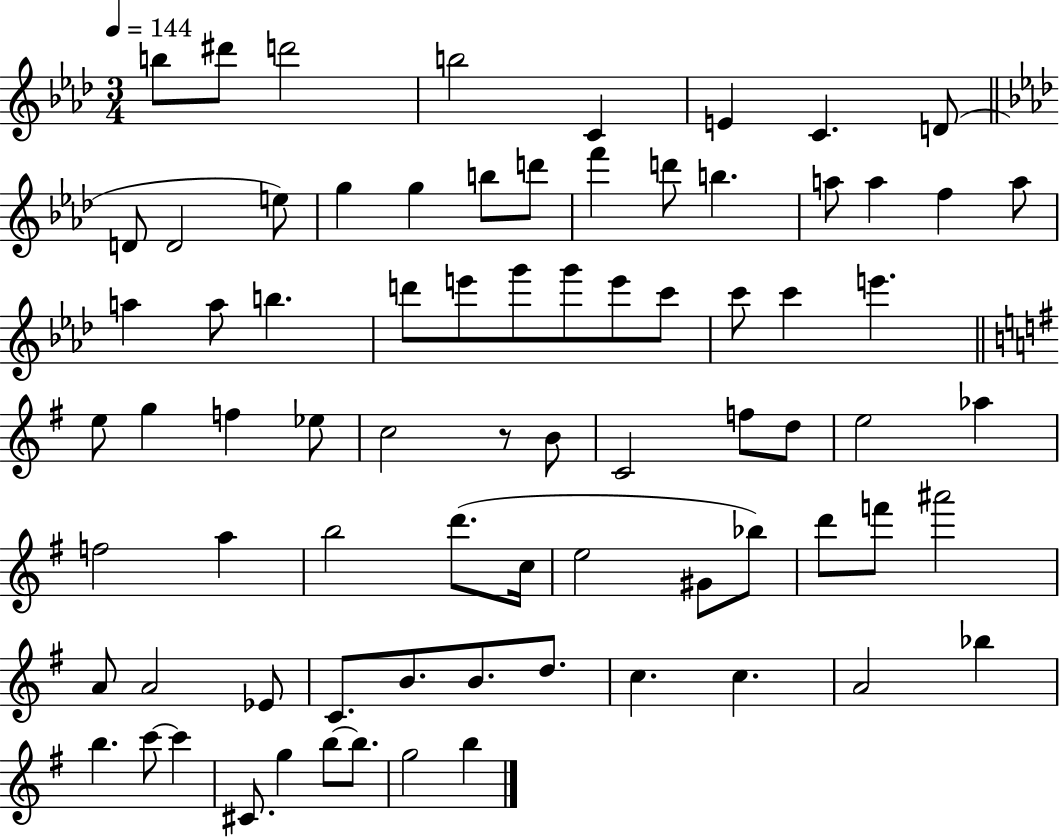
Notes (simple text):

B5/e D#6/e D6/h B5/h C4/q E4/q C4/q. D4/e D4/e D4/h E5/e G5/q G5/q B5/e D6/e F6/q D6/e B5/q. A5/e A5/q F5/q A5/e A5/q A5/e B5/q. D6/e E6/e G6/e G6/e E6/e C6/e C6/e C6/q E6/q. E5/e G5/q F5/q Eb5/e C5/h R/e B4/e C4/h F5/e D5/e E5/h Ab5/q F5/h A5/q B5/h D6/e. C5/s E5/h G#4/e Bb5/e D6/e F6/e A#6/h A4/e A4/h Eb4/e C4/e. B4/e. B4/e. D5/e. C5/q. C5/q. A4/h Bb5/q B5/q. C6/e C6/q C#4/e. G5/q B5/e B5/e. G5/h B5/q